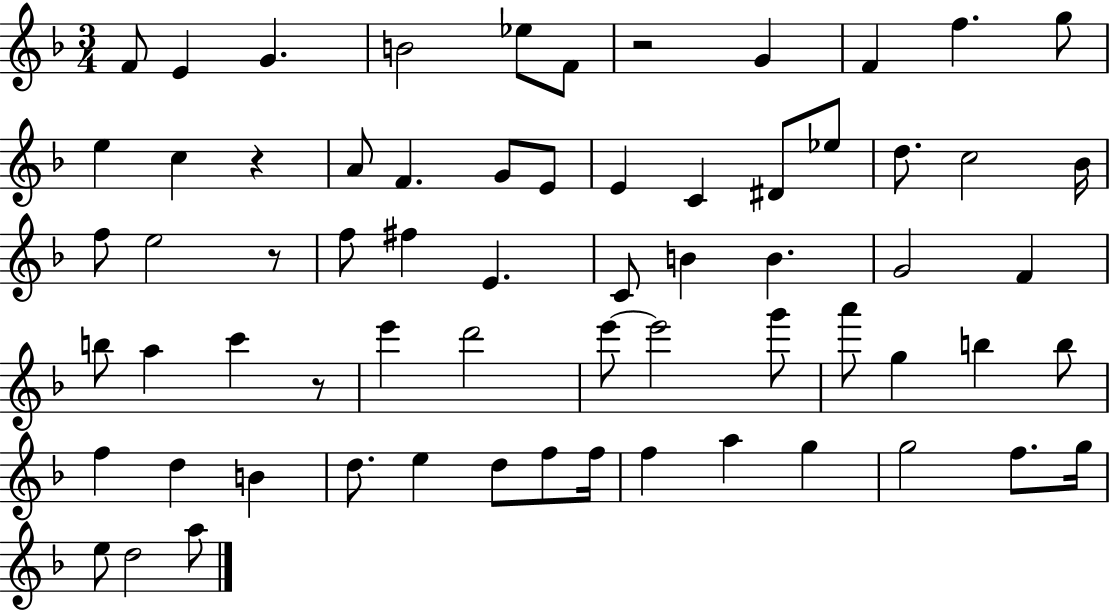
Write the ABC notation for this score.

X:1
T:
M:3/4
L:1/8
K:F
F E2 G3 | =B4 _e F | z4 G2 | F2 f3 g |
e2 c2 z2 | A F3 G E | E2 C2 ^D _e | d3/2 c4 B/2 |
f e4 z | f ^f2 E3 | C =B2 =B3 | G4 F2 |
=b a2 c'2 z | e'2 d'4 | e'- e'4 g' | a' g2 =b2 =b |
f2 d2 =B2 | d3/2 e2 d f f/2 | f2 a2 g2 | g4 f3/2 g/2 |
e d4 a |]